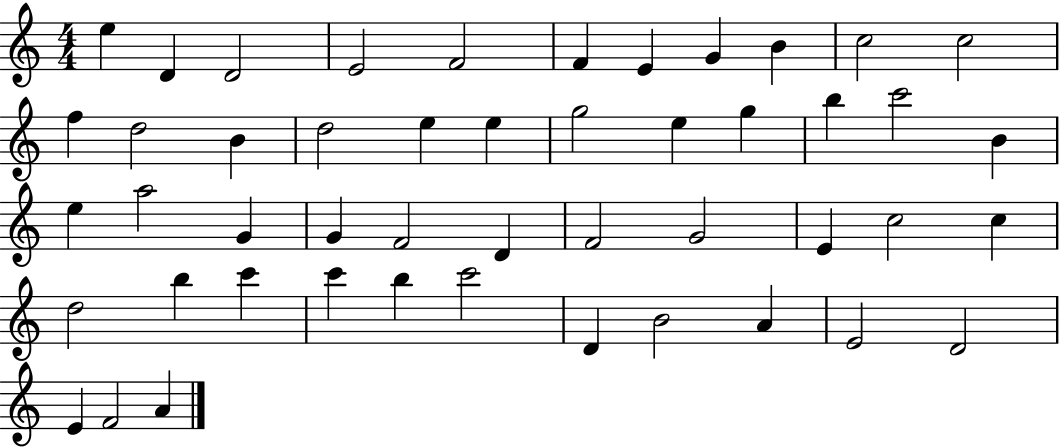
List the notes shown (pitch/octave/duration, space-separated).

E5/q D4/q D4/h E4/h F4/h F4/q E4/q G4/q B4/q C5/h C5/h F5/q D5/h B4/q D5/h E5/q E5/q G5/h E5/q G5/q B5/q C6/h B4/q E5/q A5/h G4/q G4/q F4/h D4/q F4/h G4/h E4/q C5/h C5/q D5/h B5/q C6/q C6/q B5/q C6/h D4/q B4/h A4/q E4/h D4/h E4/q F4/h A4/q